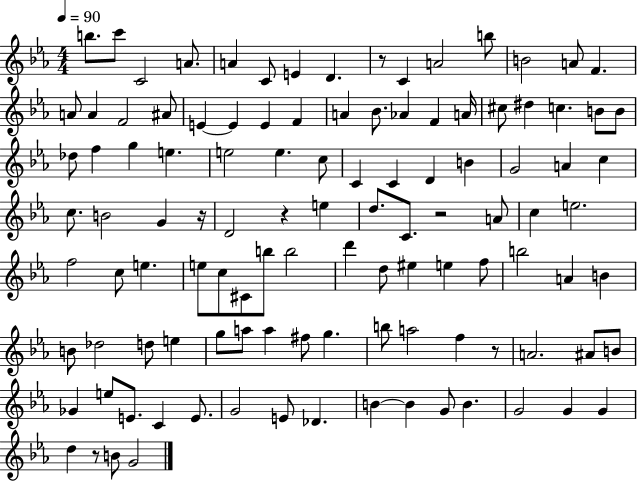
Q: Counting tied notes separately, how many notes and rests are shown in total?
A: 111